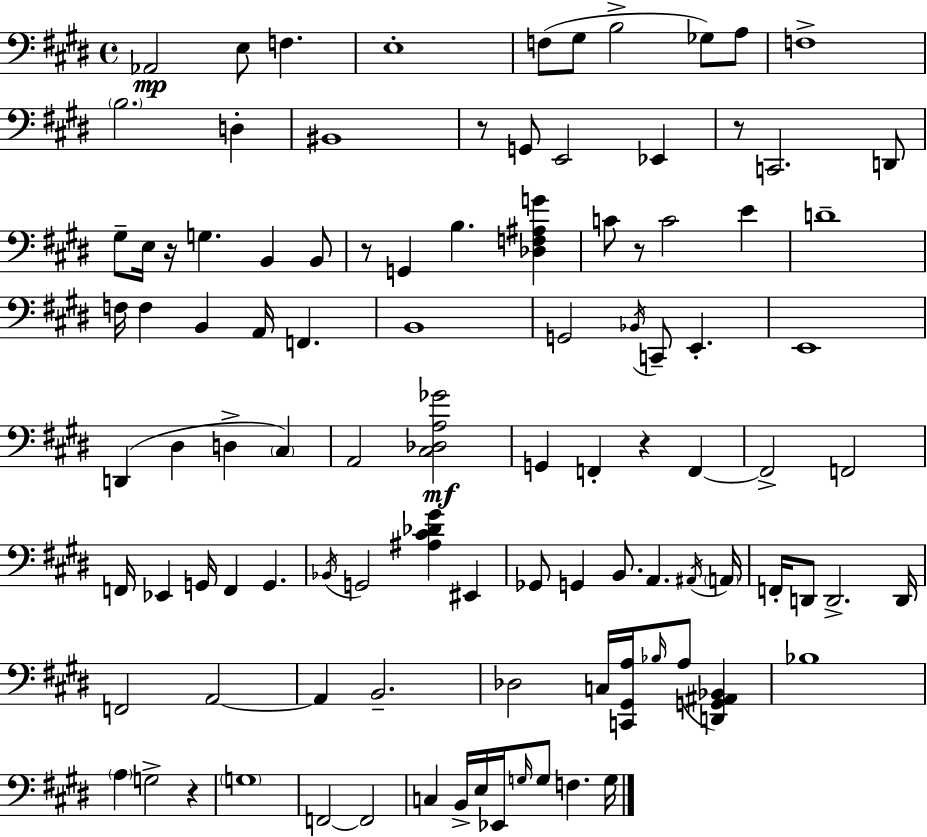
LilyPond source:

{
  \clef bass
  \time 4/4
  \defaultTimeSignature
  \key e \major
  aes,2\mp e8 f4. | e1-. | f8( gis8 b2-> ges8) a8 | f1-> | \break \parenthesize b2. d4-. | bis,1 | r8 g,8 e,2 ees,4 | r8 c,2. d,8 | \break gis8-- e16 r16 g4. b,4 b,8 | r8 g,4 b4. <des f ais g'>4 | c'8 r8 c'2 e'4 | d'1-- | \break f16 f4 b,4 a,16 f,4. | b,1 | g,2 \acciaccatura { bes,16 } c,8-- e,4.-. | e,1 | \break d,4( dis4 d4-> \parenthesize cis4) | a,2 <cis des a ges'>2\mf | g,4 f,4-. r4 f,4~ | f,2-> f,2 | \break f,16 ees,4 g,16 f,4 g,4. | \acciaccatura { bes,16 } g,2 <ais cis' des' gis'>4 eis,4 | ges,8 g,4 b,8. a,4. \acciaccatura { ais,16 } \parenthesize a,16 | f,16-. d,8 d,2.-> d,16 | \break f,2 a,2~ | a,4 b,2.-- | des2 c16 <c, gis, a>16 \grace { bes16 }( a8 <d, g, ais, bes,>4) | bes1 | \break \parenthesize a4 g2-> r4 | \parenthesize g1 | f,2~ f,2 | c4 b,16-> e16 ees,16 \grace { g16 } g8 f4. g16 | \break \bar "|."
}